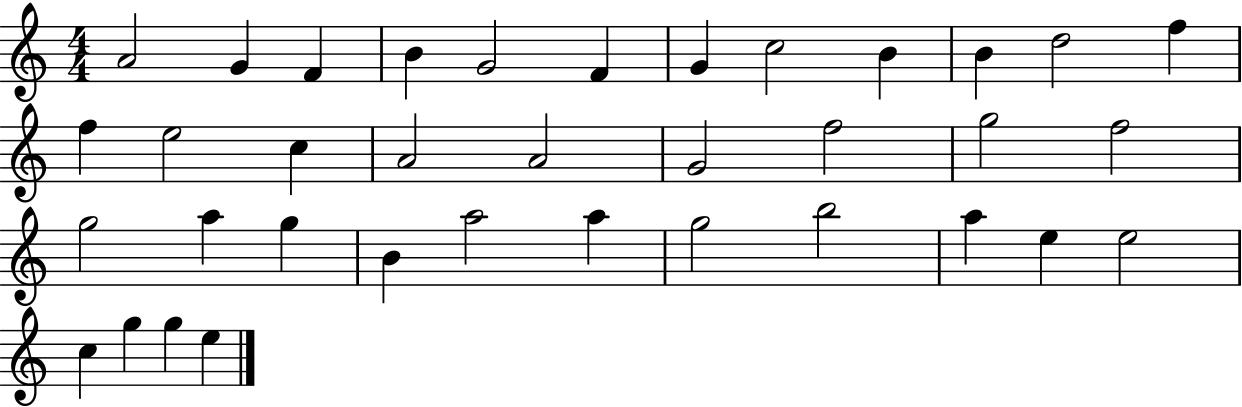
A4/h G4/q F4/q B4/q G4/h F4/q G4/q C5/h B4/q B4/q D5/h F5/q F5/q E5/h C5/q A4/h A4/h G4/h F5/h G5/h F5/h G5/h A5/q G5/q B4/q A5/h A5/q G5/h B5/h A5/q E5/q E5/h C5/q G5/q G5/q E5/q